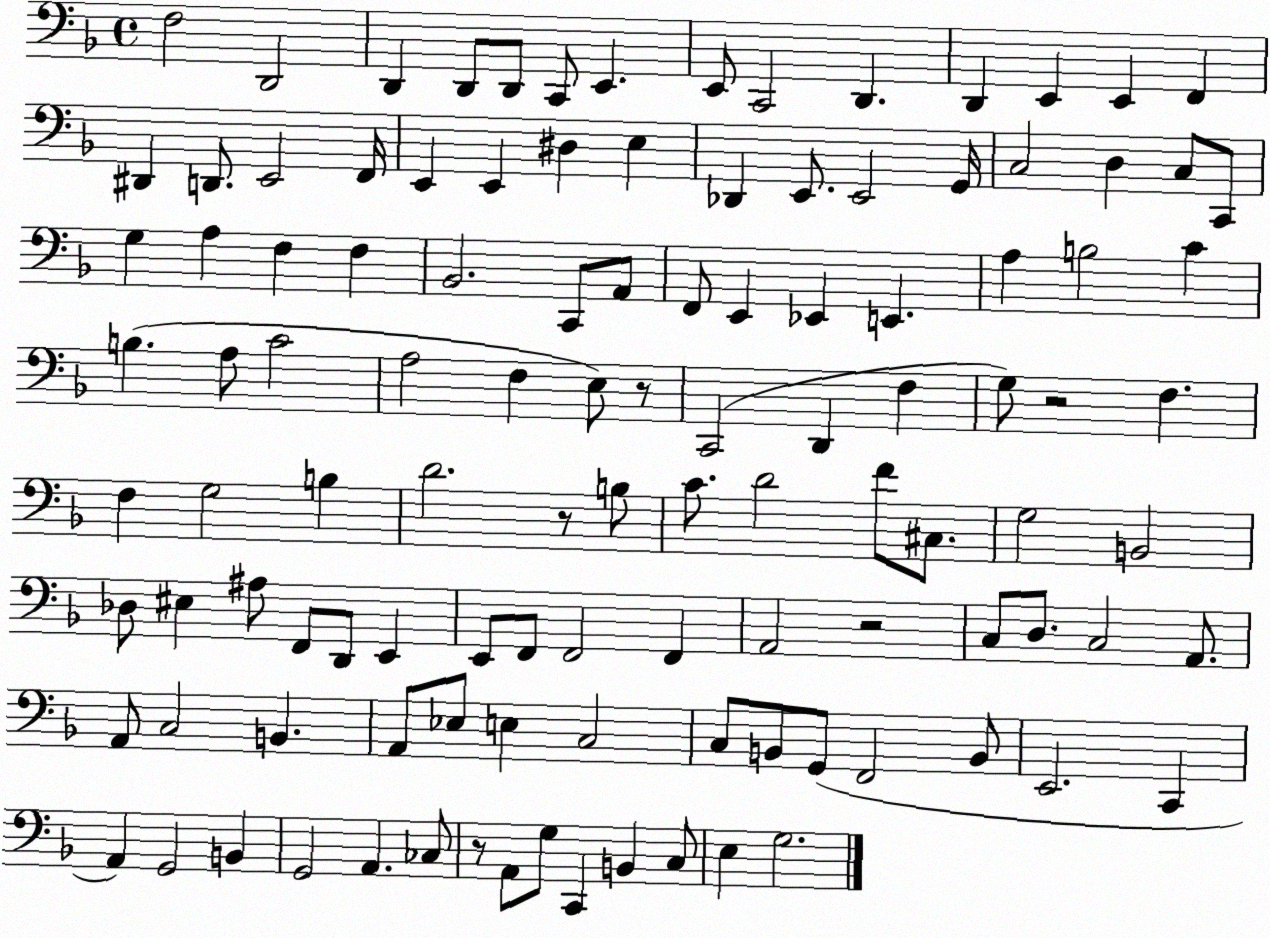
X:1
T:
M:C
L:1/8
K:F clef=bass
F,4 D,,4 | D,,2 D,, D,, C,, E,,3 | E,, C,,4 D,,3 | D,,2 E,,2 E,,2 F,,2 |
^D,,2 =D,,3/2 E,,4 F,,/2 | E,,2 E,,2 ^D,2 E,2 | _D,,2 E,,3/2 E,,4 G,,/2 | C,4 D,2 C, C,, |
G,2 A,2 F,2 F,2 | B,,6 C,, A,, | F,, E,,2 _E,,2 =E,,3 | A,2 =B,4 C2 |
(=B,3 A, C4 | A,4 F,2 E,) z | (C,,4 D,,2 F,2 | G,) z4 F,3 |
F,2 G,4 =B,2 | D6 z =B, | C3/2 D4 F ^C,3/2 | G,4 =B,,4 |
_D, ^E,2 ^A, F,, =D,, =E,,2 | E,, F,, F,,4 F,,2 | A,,4 z4 | C, D,3/2 C,4 A,,3/2 |
A,, C,4 =B,,3 | A,, _E, =E,2 C,4 | C, =B,, (G,, F,,4 =B,, | E,,6 C,,2 |
A,,2) G,,4 =B,,2 | G,,4 A,,3 _C, | z A,, G, C,,2 =B,,2 C, | E,2 G,6 |]